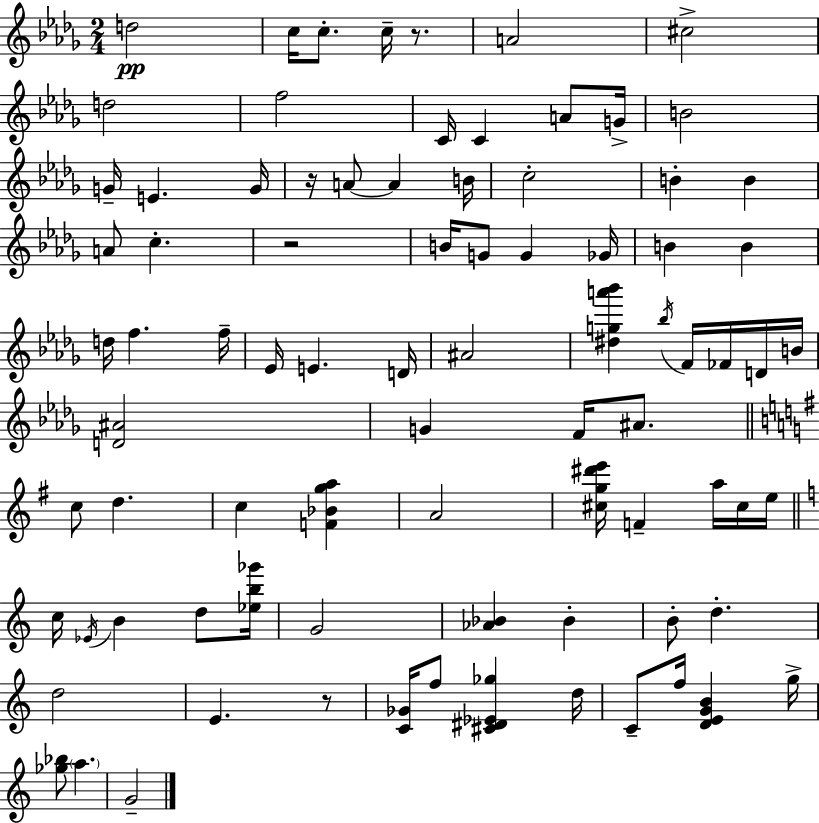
{
  \clef treble
  \numericTimeSignature
  \time 2/4
  \key bes \minor
  d''2\pp | c''16 c''8.-. c''16-- r8. | a'2 | cis''2-> | \break d''2 | f''2 | c'16 c'4 a'8 g'16-> | b'2 | \break g'16-- e'4. g'16 | r16 a'8~ a'4 b'16 | c''2-. | b'4-. b'4 | \break a'8 c''4.-. | r2 | b'16 g'8 g'4 ges'16 | b'4 b'4 | \break d''16 f''4. f''16-- | ees'16 e'4. d'16 | ais'2 | <dis'' g'' a''' bes'''>4 \acciaccatura { bes''16 } f'16 fes'16 d'16 b'16 | \break <d' ais'>2 | g'4 f'16 ais'8. | \bar "||" \break \key e \minor c''8 d''4. | c''4 <f' bes' g'' a''>4 | a'2 | <cis'' g'' dis''' e'''>16 f'4-- a''16 cis''16 e''16 | \break \bar "||" \break \key c \major c''16 \acciaccatura { ees'16 } b'4 d''8 <ees'' b'' ges'''>16 | g'2 | <aes' bes'>4 bes'4-. | b'8-. d''4.-. | \break d''2 | e'4. r8 | <c' ges'>16 f''8 <cis' dis' ees' ges''>4 d''16 | c'8-- f''16 <d' e' g' b'>4 g''16-> | \break <ges'' bes''>8 \parenthesize a''4. | g'2-- | \bar "|."
}